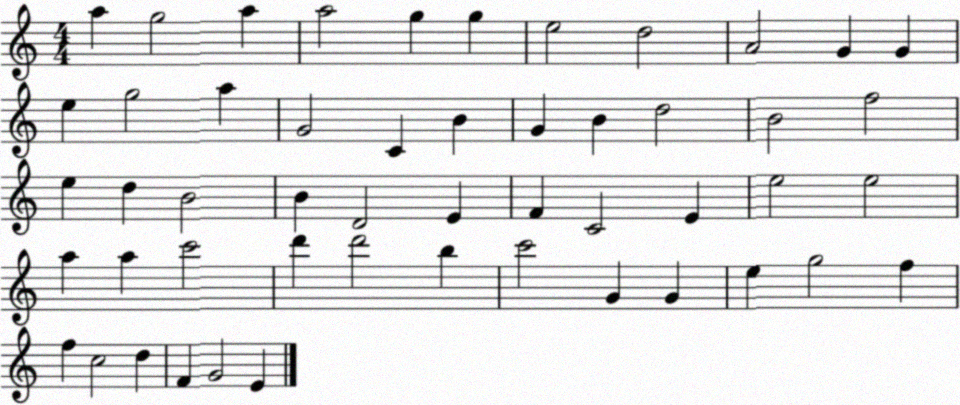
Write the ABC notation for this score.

X:1
T:
M:4/4
L:1/8
K:C
a2 g4 a2 | a4 g2 g2 | e4 d4 | A4 G2 G2 |
e2 g4 a2 | G4 C2 B2 | G2 B2 d4 | B4 f4 |
e2 d2 B4 | B2 D4 E2 | F2 C4 E2 | e4 e4 |
a2 a2 c'4 | d'2 d'4 b2 | c'4 G2 G2 | e2 g4 f2 |
f2 c4 d2 | F2 G4 E2 |]